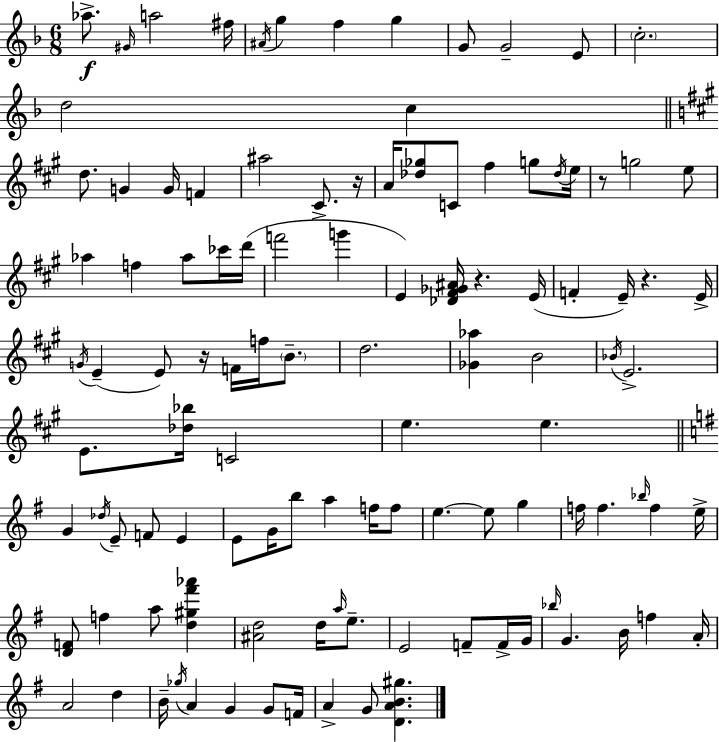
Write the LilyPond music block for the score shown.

{
  \clef treble
  \numericTimeSignature
  \time 6/8
  \key f \major
  aes''8.->\f \grace { gis'16 } a''2 fis''16 | \acciaccatura { ais'16 } g''4 f''4 g''4 | g'8 g'2-- e'8 | \parenthesize c''2.-. | \break d''2 c''4 | \bar "||" \break \key a \major d''8. g'4 g'16 f'4 | ais''2 cis'8.-> r16 | a'16 <des'' ges''>8 c'8 fis''4 g''8 \acciaccatura { des''16 } e''16 | r8 g''2 e''8 | \break aes''4 f''4 aes''8 ces'''16 d'''16( | f'''2 g'''4 | e'4) <des' fis' ges' ais'>16 r4. e'16( | f'4-. e'16--) r4. e'16-> | \break \acciaccatura { g'16 }( e'4-- e'8) r16 f'16 f''16 \parenthesize b'8.-- | d''2. | <ges' aes''>4 b'2 | \acciaccatura { bes'16 } e'2.-> | \break e'8. <des'' bes''>16 c'2 | e''4. e''4. | \bar "||" \break \key g \major g'4 \acciaccatura { des''16 } e'8-- f'8 e'4 | e'8 g'16 b''8 a''4 f''16 f''8 | e''4.~ e''8 g''4 | f''16 f''4. \grace { bes''16 } f''4 e''16-> | \break <d' f'>8 f''4 a''8 <d'' gis'' fis''' aes'''>4 | <ais' d''>2 d''16 \grace { a''16 } e''8.-- | e'2 f'8-- f'16-> g'16 | \grace { bes''16 } g'4. b'16 f''4 a'16-. | \break a'2 d''4 | b'16-- \acciaccatura { ges''16 } a'4 g'4 g'8 f'16 | a'4-> g'8 <d' a' b' gis''>4. | \bar "|."
}